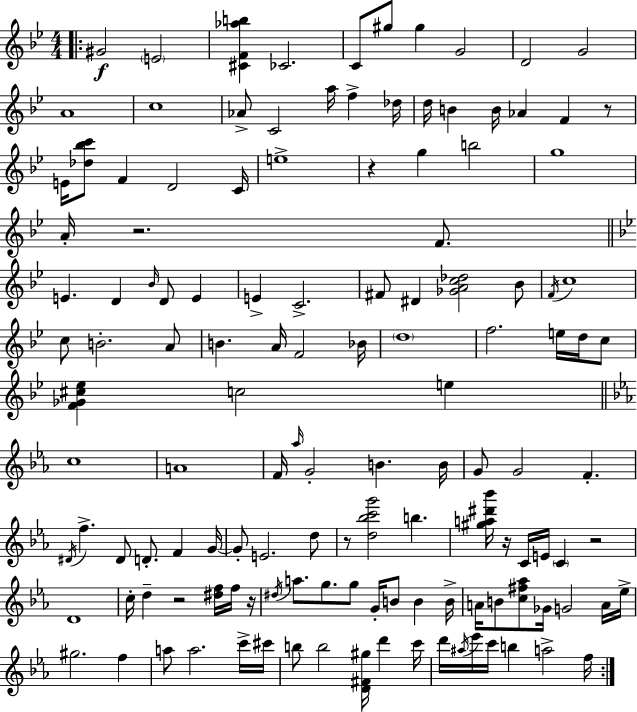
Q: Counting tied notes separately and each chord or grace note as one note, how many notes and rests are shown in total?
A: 132